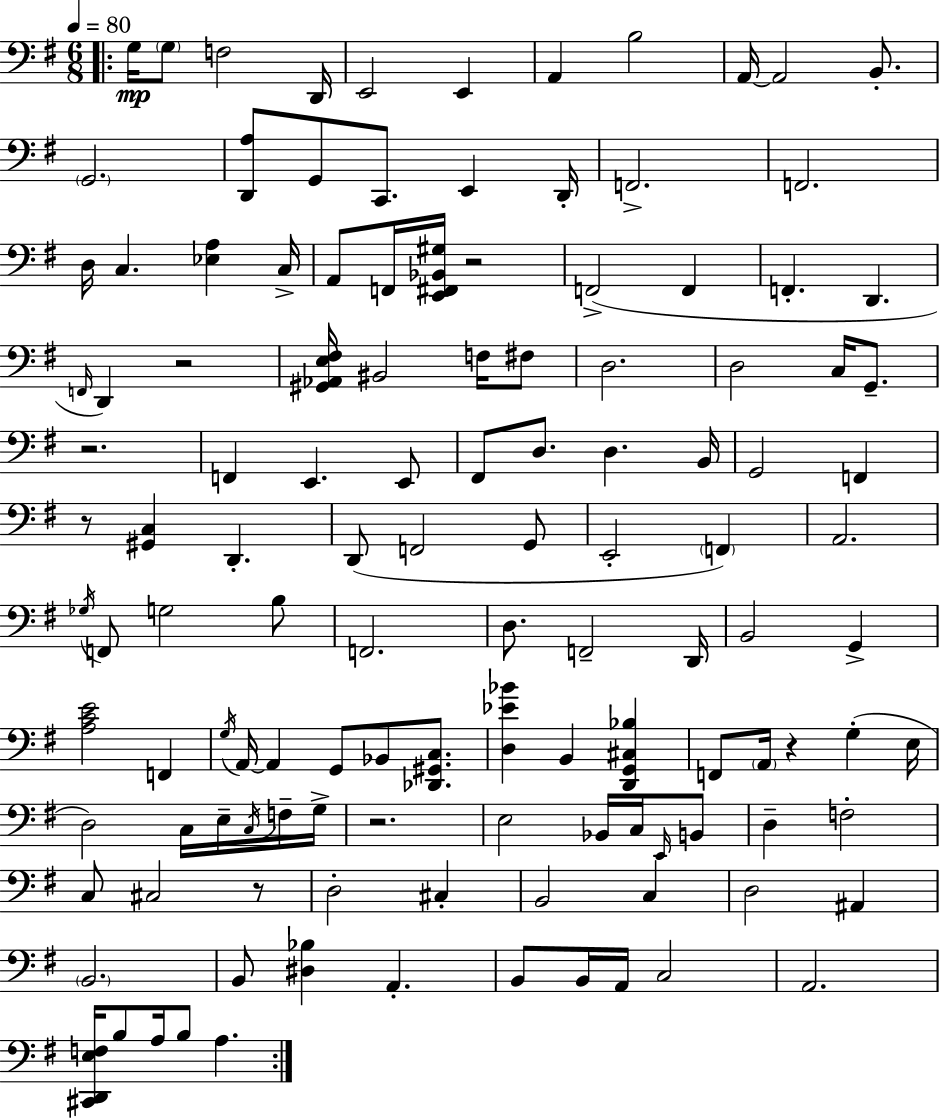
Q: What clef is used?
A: bass